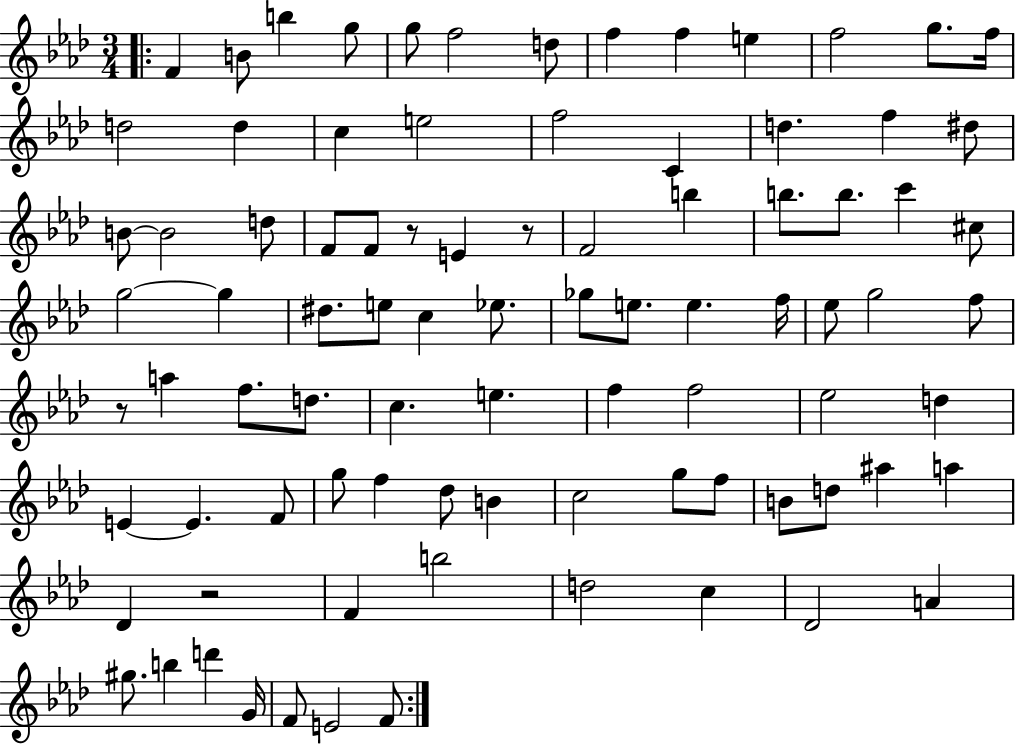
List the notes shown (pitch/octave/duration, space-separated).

F4/q B4/e B5/q G5/e G5/e F5/h D5/e F5/q F5/q E5/q F5/h G5/e. F5/s D5/h D5/q C5/q E5/h F5/h C4/q D5/q. F5/q D#5/e B4/e B4/h D5/e F4/e F4/e R/e E4/q R/e F4/h B5/q B5/e. B5/e. C6/q C#5/e G5/h G5/q D#5/e. E5/e C5/q Eb5/e. Gb5/e E5/e. E5/q. F5/s Eb5/e G5/h F5/e R/e A5/q F5/e. D5/e. C5/q. E5/q. F5/q F5/h Eb5/h D5/q E4/q E4/q. F4/e G5/e F5/q Db5/e B4/q C5/h G5/e F5/e B4/e D5/e A#5/q A5/q Db4/q R/h F4/q B5/h D5/h C5/q Db4/h A4/q G#5/e. B5/q D6/q G4/s F4/e E4/h F4/e